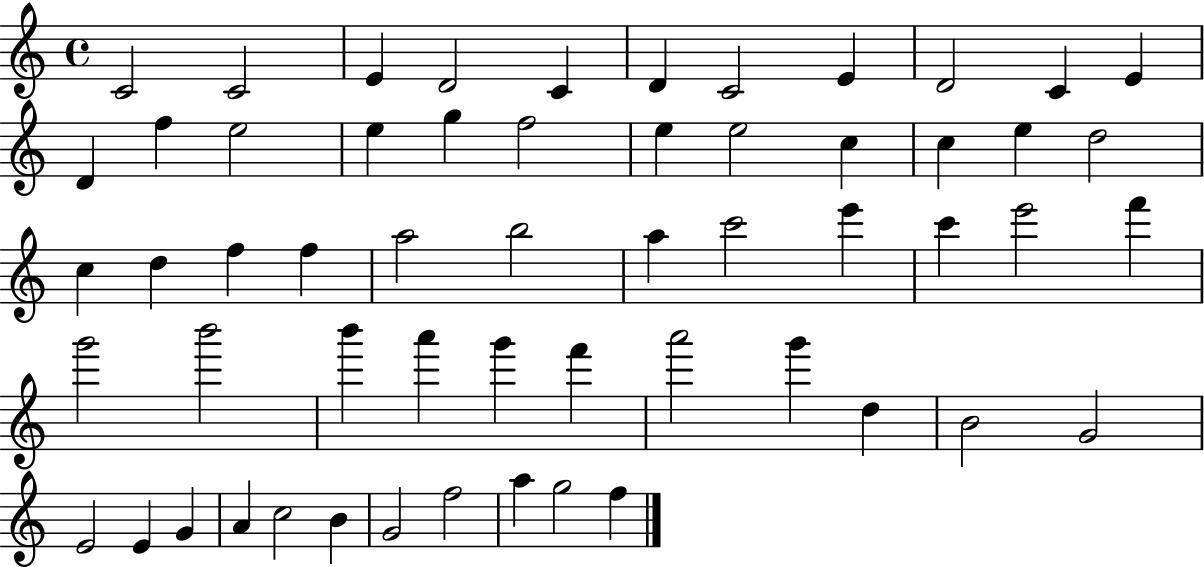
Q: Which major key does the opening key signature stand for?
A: C major